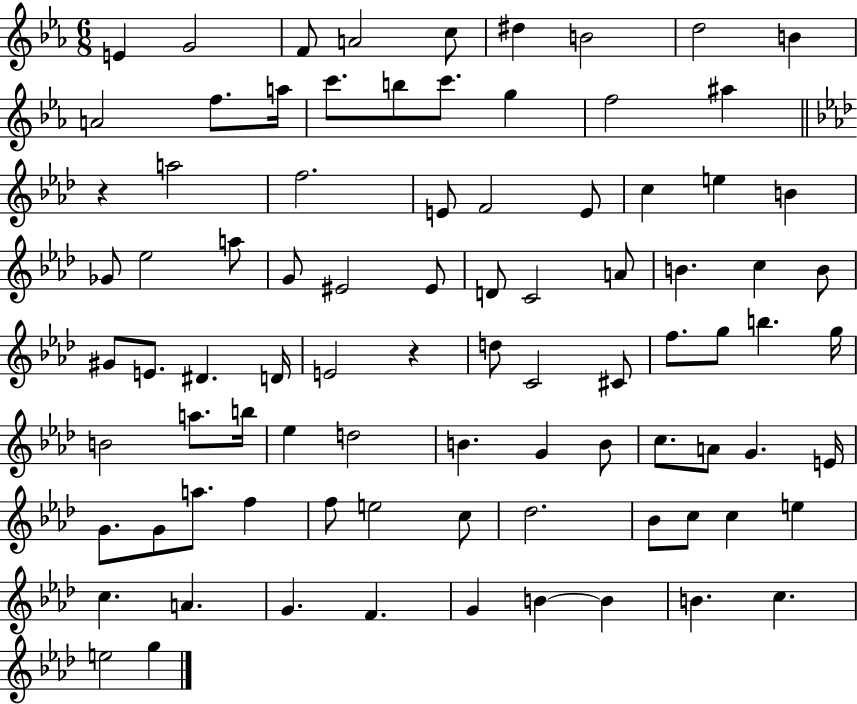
X:1
T:
M:6/8
L:1/8
K:Eb
=E2 G4 | F =A4 c | ^d2 =B4 | d4 =B2 |
=A4 f3/2 =a/2 | c'3/2 =b c'3/2 g2 | f4 ^a2 ||
K:Ab
z2 =a4 | f6 | =E F4 =E | c2 =e2 =B2 |
_G e4 =a | G ^E4 ^E | =D C4 =A | =B3 c2 =B |
^G =E3/2 ^D3 =D/2 | =E4 z2 | =d C4 ^C | f3/2 g =b3 g/2 |
=B4 =a3/2 =b/2 | e2 =d4 | =B3 G2 =B | c3/2 =A G3 =E/2 |
G3/2 G =a3/2 f2 | f =e4 c | d6 | B c c2 =e2 |
c3 =A3 | G3 F3 | G2 =B2- =B2 | =B3 c3 |
=e4 g2 |]